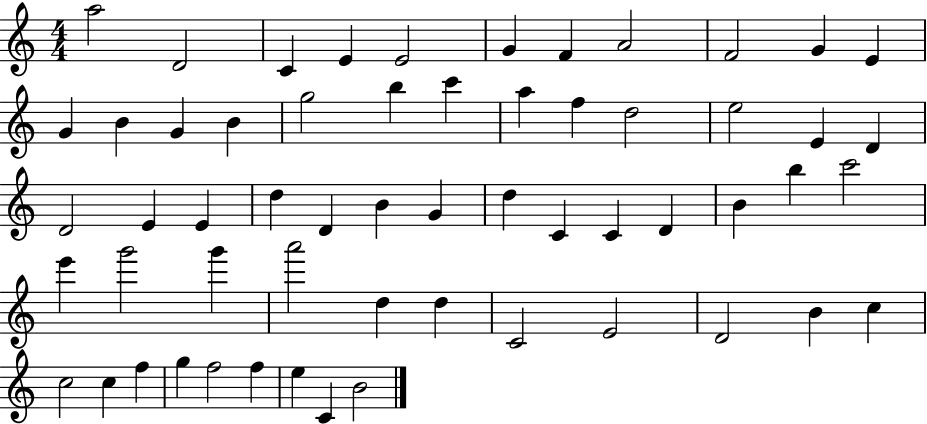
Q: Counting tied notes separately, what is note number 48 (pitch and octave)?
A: B4